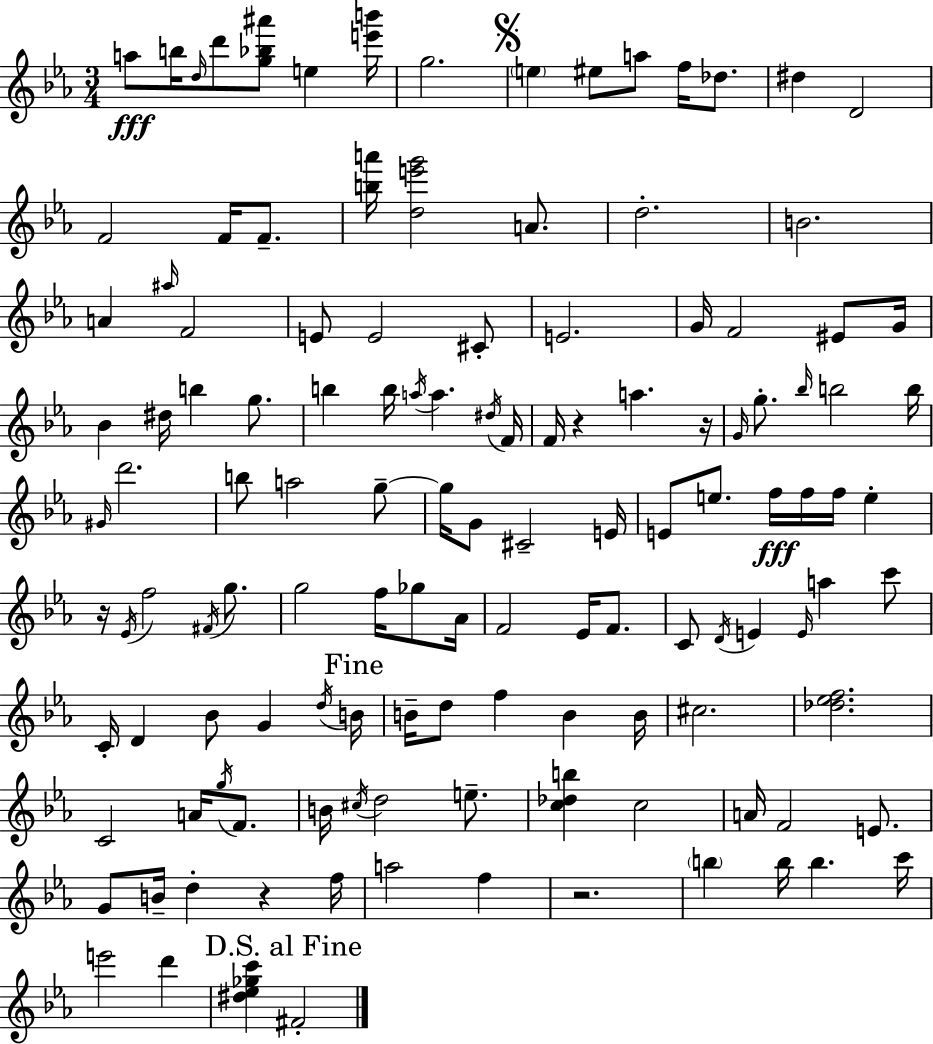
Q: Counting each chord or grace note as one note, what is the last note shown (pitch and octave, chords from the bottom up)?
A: F#4